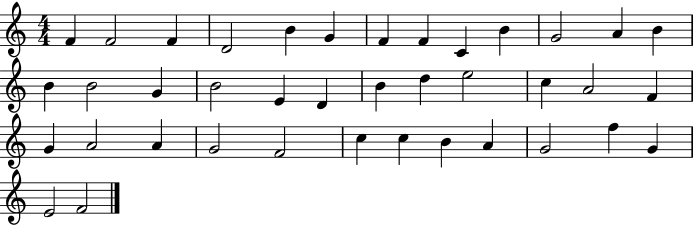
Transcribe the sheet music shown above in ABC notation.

X:1
T:
M:4/4
L:1/8
K:C
F2 F4 F2 | D4 B2 G2 | F2 F2 C2 B2 | G4 A2 B2 |
B2 B4 G2 | B4 E2 D2 | B2 d2 e4 | c2 A4 F2 |
G2 A4 A2 | G4 F4 | c2 c2 B2 A2 | G4 f2 G2 |
E4 F4 |]